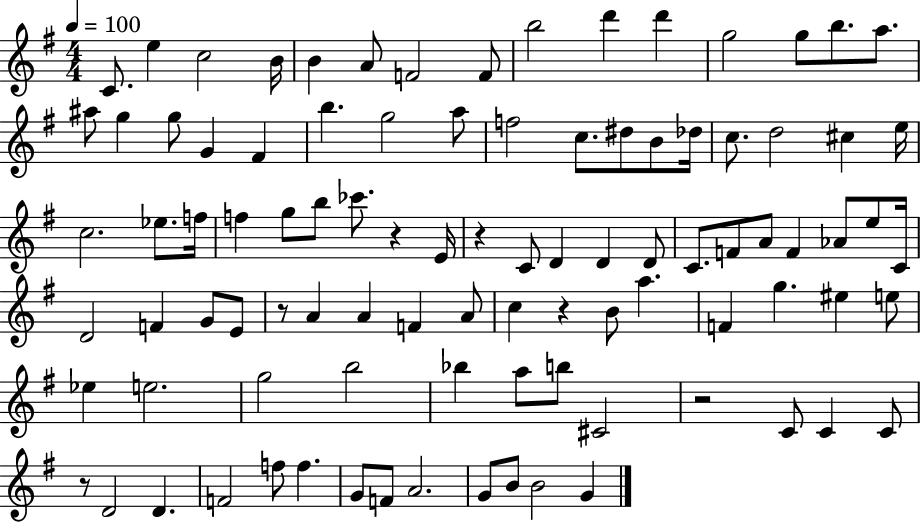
C4/e. E5/q C5/h B4/s B4/q A4/e F4/h F4/e B5/h D6/q D6/q G5/h G5/e B5/e. A5/e. A#5/e G5/q G5/e G4/q F#4/q B5/q. G5/h A5/e F5/h C5/e. D#5/e B4/e Db5/s C5/e. D5/h C#5/q E5/s C5/h. Eb5/e. F5/s F5/q G5/e B5/e Cb6/e. R/q E4/s R/q C4/e D4/q D4/q D4/e C4/e. F4/e A4/e F4/q Ab4/e E5/e C4/s D4/h F4/q G4/e E4/e R/e A4/q A4/q F4/q A4/e C5/q R/q B4/e A5/q. F4/q G5/q. E#5/q E5/e Eb5/q E5/h. G5/h B5/h Bb5/q A5/e B5/e C#4/h R/h C4/e C4/q C4/e R/e D4/h D4/q. F4/h F5/e F5/q. G4/e F4/e A4/h. G4/e B4/e B4/h G4/q